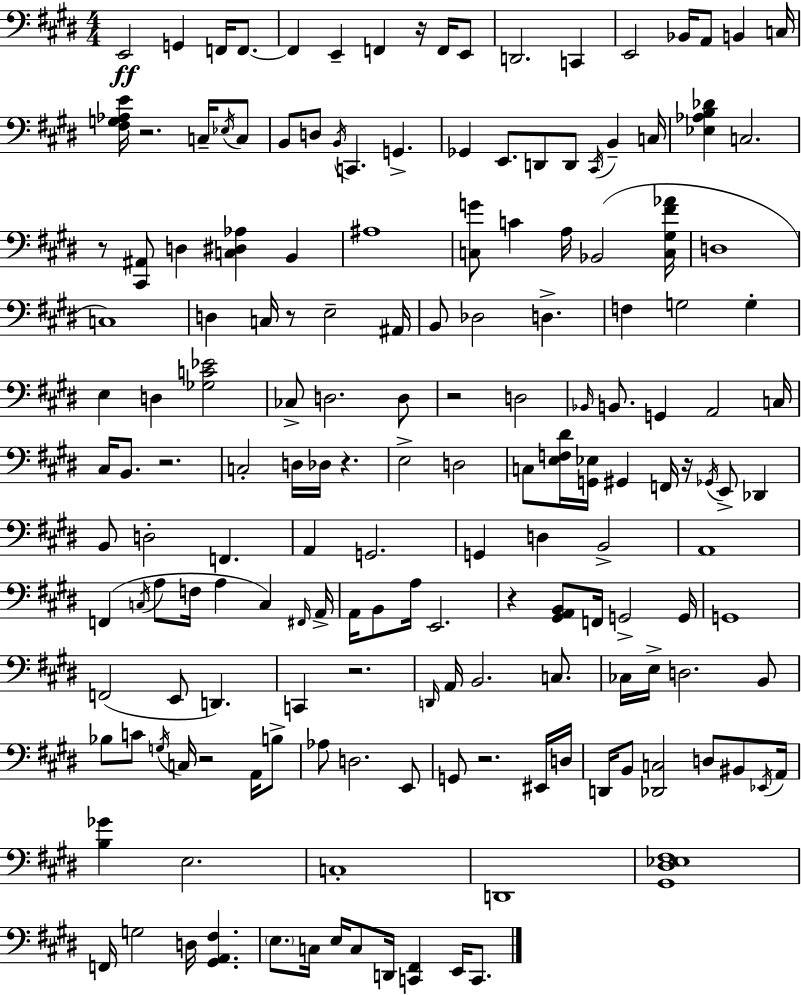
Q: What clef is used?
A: bass